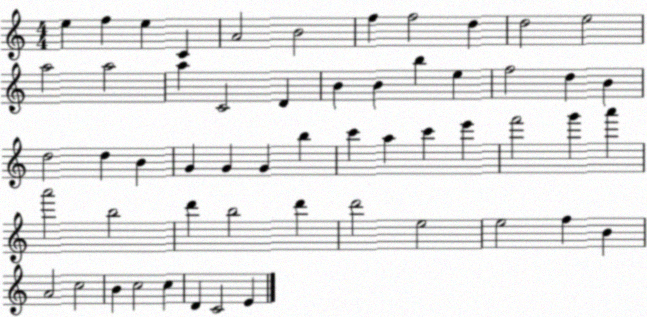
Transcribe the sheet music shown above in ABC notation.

X:1
T:
M:4/4
L:1/8
K:C
e2 f2 e2 C2 | A4 B4 | f2 f4 d2 | d4 e4 |
a4 a4 | a2 C4 D2 | B2 B2 b2 e2 | f4 d2 B2 |
d4 d2 B2 | G2 G2 G2 b2 | c'2 a2 c'2 e'2 | f'4 g'2 a'2 |
a'4 b4 | d'2 b4 d'2 | d'4 e4 | e4 f2 B2 |
A4 c4 | B2 c4 c2 | D2 C4 E2 |]